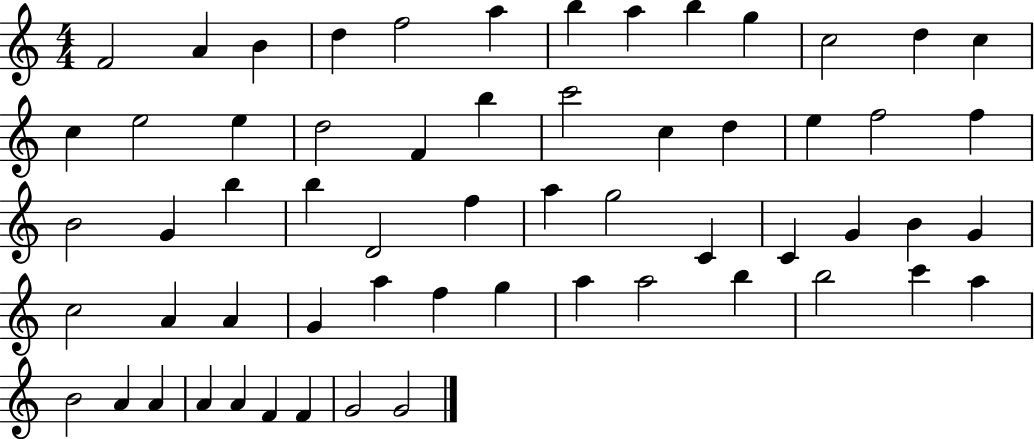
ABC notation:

X:1
T:
M:4/4
L:1/8
K:C
F4 A2 B2 | d2 f4 a2 | b2 a2 b2 g2 | c4 d2 c2 |
c2 e4 e2 | d4 F2 b2 | c'4 c2 d2 | e2 f4 f2 |
B4 G2 b2 | b2 D4 f2 | a2 g4 C2 | C2 G2 B2 G2 |
c4 A2 A2 | G2 a2 f2 g2 | a2 a4 b2 | b4 c'2 a2 |
B4 A2 A2 | A2 A2 F2 F2 | G4 G4 |]